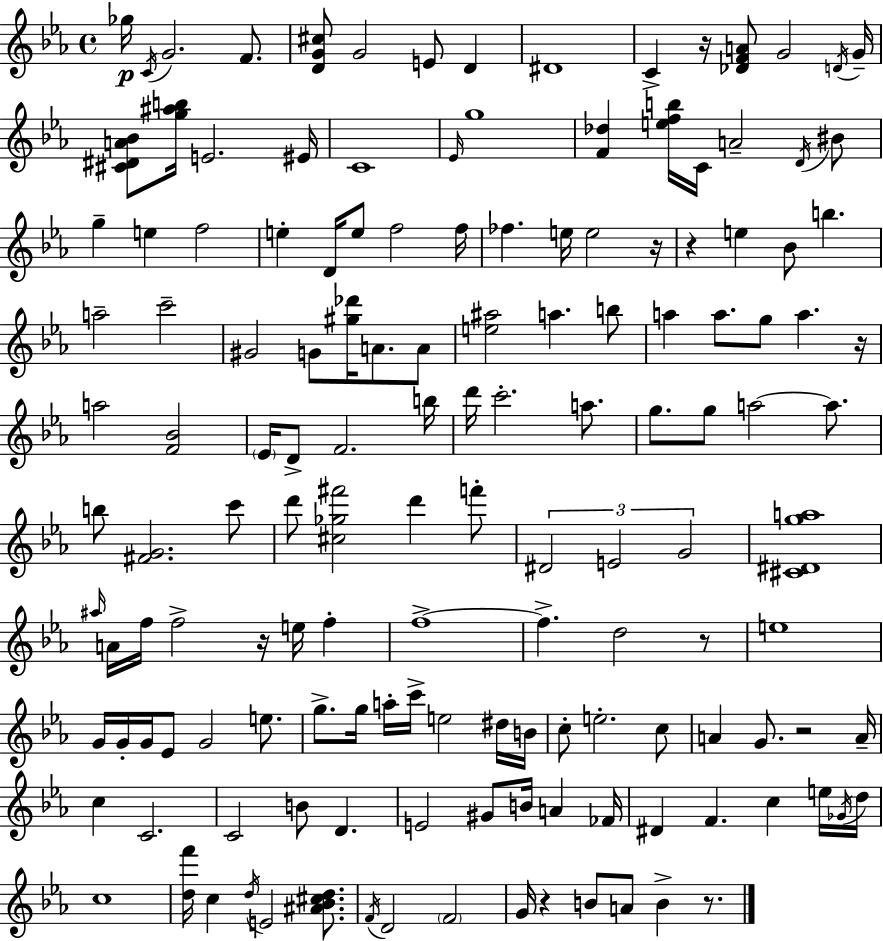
Gb5/s {C4/s} G4/h. F4/e. [D4,G4,C#5]/e G4/h E4/e D4/q D#4/w C4/q R/s [Db4,F4,A4]/e G4/h {D4/s} G4/s [C#4,D#4,A4,Bb4]/e [G5,A#5,B5]/s E4/h. E#4/s C4/w {Eb4/s} G5/w [F4,Db5]/q [E5,F5,B5]/s C4/s A4/h {D4/s} B#4/e G5/q E5/q F5/h E5/q D4/s E5/e F5/h F5/s Fb5/q. E5/s E5/h R/s R/q E5/q Bb4/e B5/q. A5/h C6/h G#4/h G4/e [G#5,Db6]/s A4/e. A4/e [E5,A#5]/h A5/q. B5/e A5/q A5/e. G5/e A5/q. R/s A5/h [F4,Bb4]/h Eb4/s D4/e F4/h. B5/s D6/s C6/h. A5/e. G5/e. G5/e A5/h A5/e. B5/e [F#4,G4]/h. C6/e D6/e [C#5,Gb5,F#6]/h D6/q F6/e 3(D#4/h E4/h G4/h) [C#4,D#4,G5,A5]/w {A#5/s} A4/s F5/s F5/h R/s E5/s F5/q F5/w F5/q. D5/h R/e E5/w G4/s G4/s G4/s Eb4/e G4/h E5/e. G5/e. G5/s A5/s C6/s E5/h D#5/s B4/s C5/e E5/h. C5/e A4/q G4/e. R/h A4/s C5/q C4/h. C4/h B4/e D4/q. E4/h G#4/e B4/s A4/q Fb4/s D#4/q F4/q. C5/q E5/s {Gb4/s} D5/s C5/w [D5,F6]/s C5/q {D5/s} E4/h [A#4,Bb4,C#5,D5]/e. {F4/s} D4/h F4/h G4/s R/q B4/e A4/e B4/q R/e.